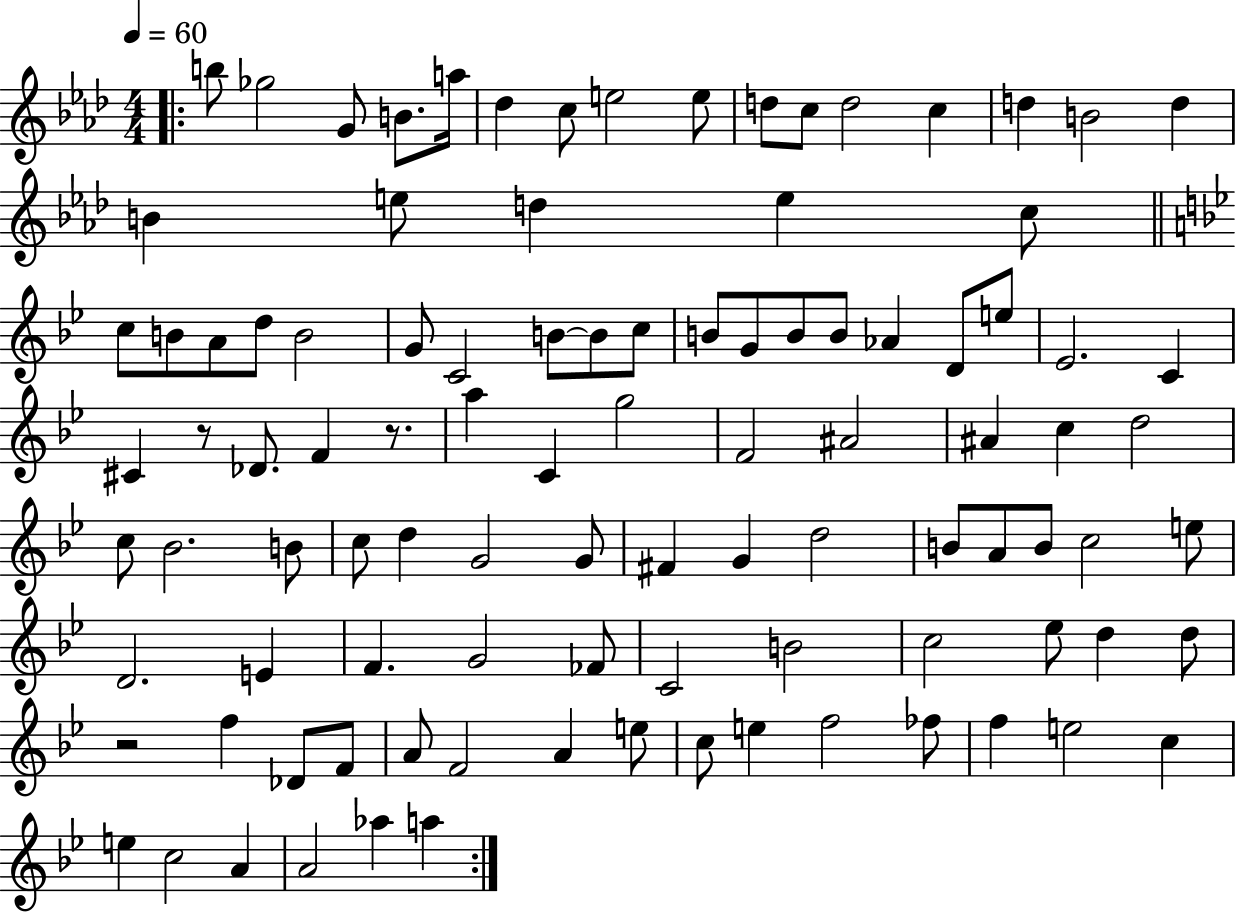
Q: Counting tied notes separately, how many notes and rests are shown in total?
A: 100